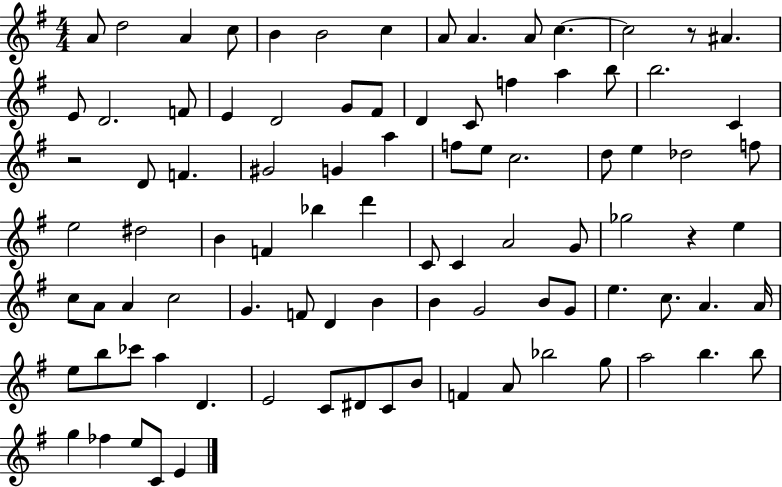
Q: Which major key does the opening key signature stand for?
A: G major